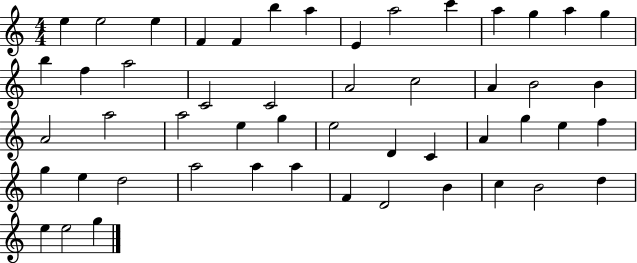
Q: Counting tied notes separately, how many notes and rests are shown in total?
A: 51